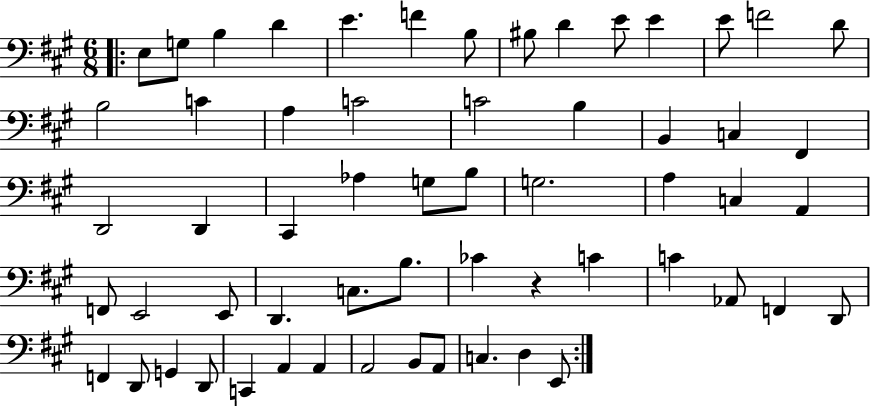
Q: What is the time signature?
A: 6/8